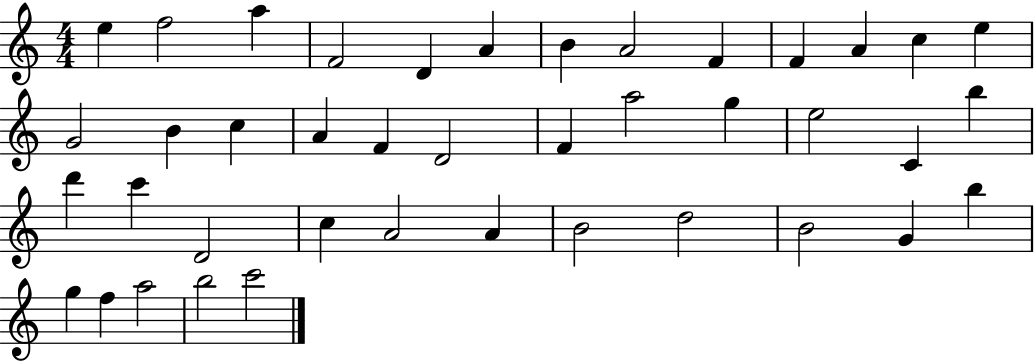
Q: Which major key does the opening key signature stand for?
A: C major